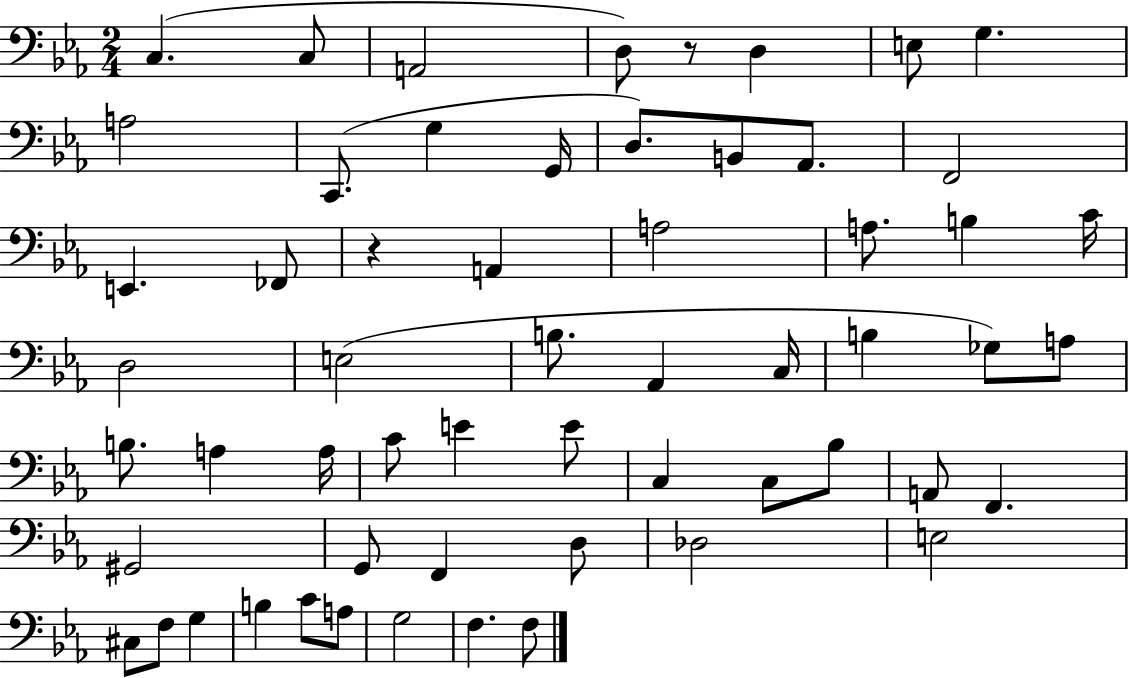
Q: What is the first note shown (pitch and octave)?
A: C3